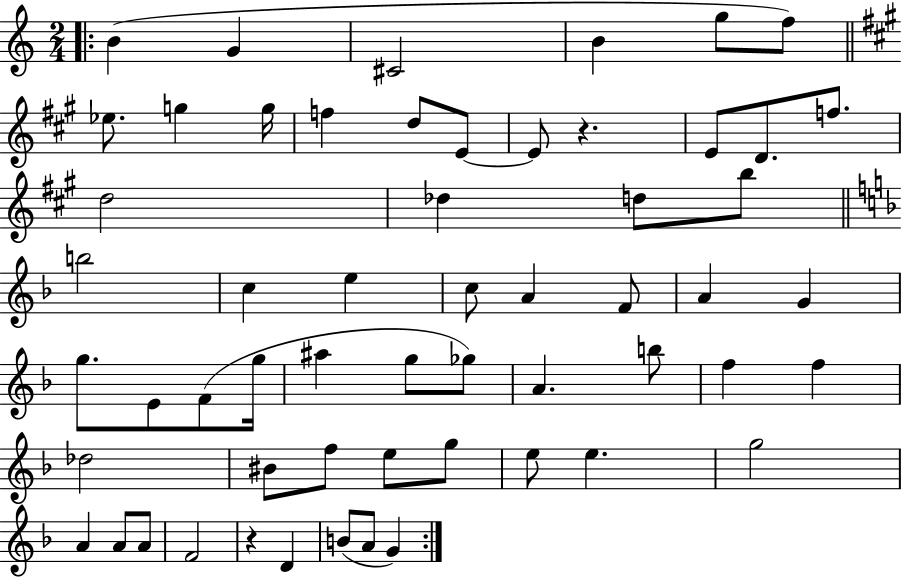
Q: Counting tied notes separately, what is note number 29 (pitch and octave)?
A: G5